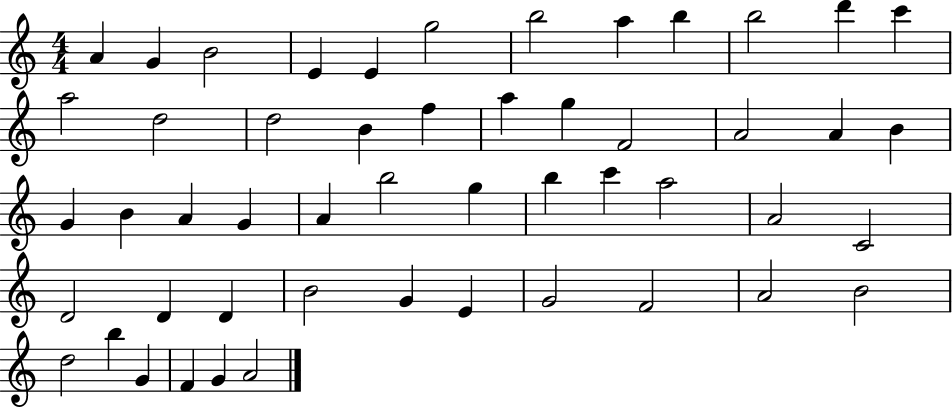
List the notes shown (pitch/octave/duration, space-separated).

A4/q G4/q B4/h E4/q E4/q G5/h B5/h A5/q B5/q B5/h D6/q C6/q A5/h D5/h D5/h B4/q F5/q A5/q G5/q F4/h A4/h A4/q B4/q G4/q B4/q A4/q G4/q A4/q B5/h G5/q B5/q C6/q A5/h A4/h C4/h D4/h D4/q D4/q B4/h G4/q E4/q G4/h F4/h A4/h B4/h D5/h B5/q G4/q F4/q G4/q A4/h